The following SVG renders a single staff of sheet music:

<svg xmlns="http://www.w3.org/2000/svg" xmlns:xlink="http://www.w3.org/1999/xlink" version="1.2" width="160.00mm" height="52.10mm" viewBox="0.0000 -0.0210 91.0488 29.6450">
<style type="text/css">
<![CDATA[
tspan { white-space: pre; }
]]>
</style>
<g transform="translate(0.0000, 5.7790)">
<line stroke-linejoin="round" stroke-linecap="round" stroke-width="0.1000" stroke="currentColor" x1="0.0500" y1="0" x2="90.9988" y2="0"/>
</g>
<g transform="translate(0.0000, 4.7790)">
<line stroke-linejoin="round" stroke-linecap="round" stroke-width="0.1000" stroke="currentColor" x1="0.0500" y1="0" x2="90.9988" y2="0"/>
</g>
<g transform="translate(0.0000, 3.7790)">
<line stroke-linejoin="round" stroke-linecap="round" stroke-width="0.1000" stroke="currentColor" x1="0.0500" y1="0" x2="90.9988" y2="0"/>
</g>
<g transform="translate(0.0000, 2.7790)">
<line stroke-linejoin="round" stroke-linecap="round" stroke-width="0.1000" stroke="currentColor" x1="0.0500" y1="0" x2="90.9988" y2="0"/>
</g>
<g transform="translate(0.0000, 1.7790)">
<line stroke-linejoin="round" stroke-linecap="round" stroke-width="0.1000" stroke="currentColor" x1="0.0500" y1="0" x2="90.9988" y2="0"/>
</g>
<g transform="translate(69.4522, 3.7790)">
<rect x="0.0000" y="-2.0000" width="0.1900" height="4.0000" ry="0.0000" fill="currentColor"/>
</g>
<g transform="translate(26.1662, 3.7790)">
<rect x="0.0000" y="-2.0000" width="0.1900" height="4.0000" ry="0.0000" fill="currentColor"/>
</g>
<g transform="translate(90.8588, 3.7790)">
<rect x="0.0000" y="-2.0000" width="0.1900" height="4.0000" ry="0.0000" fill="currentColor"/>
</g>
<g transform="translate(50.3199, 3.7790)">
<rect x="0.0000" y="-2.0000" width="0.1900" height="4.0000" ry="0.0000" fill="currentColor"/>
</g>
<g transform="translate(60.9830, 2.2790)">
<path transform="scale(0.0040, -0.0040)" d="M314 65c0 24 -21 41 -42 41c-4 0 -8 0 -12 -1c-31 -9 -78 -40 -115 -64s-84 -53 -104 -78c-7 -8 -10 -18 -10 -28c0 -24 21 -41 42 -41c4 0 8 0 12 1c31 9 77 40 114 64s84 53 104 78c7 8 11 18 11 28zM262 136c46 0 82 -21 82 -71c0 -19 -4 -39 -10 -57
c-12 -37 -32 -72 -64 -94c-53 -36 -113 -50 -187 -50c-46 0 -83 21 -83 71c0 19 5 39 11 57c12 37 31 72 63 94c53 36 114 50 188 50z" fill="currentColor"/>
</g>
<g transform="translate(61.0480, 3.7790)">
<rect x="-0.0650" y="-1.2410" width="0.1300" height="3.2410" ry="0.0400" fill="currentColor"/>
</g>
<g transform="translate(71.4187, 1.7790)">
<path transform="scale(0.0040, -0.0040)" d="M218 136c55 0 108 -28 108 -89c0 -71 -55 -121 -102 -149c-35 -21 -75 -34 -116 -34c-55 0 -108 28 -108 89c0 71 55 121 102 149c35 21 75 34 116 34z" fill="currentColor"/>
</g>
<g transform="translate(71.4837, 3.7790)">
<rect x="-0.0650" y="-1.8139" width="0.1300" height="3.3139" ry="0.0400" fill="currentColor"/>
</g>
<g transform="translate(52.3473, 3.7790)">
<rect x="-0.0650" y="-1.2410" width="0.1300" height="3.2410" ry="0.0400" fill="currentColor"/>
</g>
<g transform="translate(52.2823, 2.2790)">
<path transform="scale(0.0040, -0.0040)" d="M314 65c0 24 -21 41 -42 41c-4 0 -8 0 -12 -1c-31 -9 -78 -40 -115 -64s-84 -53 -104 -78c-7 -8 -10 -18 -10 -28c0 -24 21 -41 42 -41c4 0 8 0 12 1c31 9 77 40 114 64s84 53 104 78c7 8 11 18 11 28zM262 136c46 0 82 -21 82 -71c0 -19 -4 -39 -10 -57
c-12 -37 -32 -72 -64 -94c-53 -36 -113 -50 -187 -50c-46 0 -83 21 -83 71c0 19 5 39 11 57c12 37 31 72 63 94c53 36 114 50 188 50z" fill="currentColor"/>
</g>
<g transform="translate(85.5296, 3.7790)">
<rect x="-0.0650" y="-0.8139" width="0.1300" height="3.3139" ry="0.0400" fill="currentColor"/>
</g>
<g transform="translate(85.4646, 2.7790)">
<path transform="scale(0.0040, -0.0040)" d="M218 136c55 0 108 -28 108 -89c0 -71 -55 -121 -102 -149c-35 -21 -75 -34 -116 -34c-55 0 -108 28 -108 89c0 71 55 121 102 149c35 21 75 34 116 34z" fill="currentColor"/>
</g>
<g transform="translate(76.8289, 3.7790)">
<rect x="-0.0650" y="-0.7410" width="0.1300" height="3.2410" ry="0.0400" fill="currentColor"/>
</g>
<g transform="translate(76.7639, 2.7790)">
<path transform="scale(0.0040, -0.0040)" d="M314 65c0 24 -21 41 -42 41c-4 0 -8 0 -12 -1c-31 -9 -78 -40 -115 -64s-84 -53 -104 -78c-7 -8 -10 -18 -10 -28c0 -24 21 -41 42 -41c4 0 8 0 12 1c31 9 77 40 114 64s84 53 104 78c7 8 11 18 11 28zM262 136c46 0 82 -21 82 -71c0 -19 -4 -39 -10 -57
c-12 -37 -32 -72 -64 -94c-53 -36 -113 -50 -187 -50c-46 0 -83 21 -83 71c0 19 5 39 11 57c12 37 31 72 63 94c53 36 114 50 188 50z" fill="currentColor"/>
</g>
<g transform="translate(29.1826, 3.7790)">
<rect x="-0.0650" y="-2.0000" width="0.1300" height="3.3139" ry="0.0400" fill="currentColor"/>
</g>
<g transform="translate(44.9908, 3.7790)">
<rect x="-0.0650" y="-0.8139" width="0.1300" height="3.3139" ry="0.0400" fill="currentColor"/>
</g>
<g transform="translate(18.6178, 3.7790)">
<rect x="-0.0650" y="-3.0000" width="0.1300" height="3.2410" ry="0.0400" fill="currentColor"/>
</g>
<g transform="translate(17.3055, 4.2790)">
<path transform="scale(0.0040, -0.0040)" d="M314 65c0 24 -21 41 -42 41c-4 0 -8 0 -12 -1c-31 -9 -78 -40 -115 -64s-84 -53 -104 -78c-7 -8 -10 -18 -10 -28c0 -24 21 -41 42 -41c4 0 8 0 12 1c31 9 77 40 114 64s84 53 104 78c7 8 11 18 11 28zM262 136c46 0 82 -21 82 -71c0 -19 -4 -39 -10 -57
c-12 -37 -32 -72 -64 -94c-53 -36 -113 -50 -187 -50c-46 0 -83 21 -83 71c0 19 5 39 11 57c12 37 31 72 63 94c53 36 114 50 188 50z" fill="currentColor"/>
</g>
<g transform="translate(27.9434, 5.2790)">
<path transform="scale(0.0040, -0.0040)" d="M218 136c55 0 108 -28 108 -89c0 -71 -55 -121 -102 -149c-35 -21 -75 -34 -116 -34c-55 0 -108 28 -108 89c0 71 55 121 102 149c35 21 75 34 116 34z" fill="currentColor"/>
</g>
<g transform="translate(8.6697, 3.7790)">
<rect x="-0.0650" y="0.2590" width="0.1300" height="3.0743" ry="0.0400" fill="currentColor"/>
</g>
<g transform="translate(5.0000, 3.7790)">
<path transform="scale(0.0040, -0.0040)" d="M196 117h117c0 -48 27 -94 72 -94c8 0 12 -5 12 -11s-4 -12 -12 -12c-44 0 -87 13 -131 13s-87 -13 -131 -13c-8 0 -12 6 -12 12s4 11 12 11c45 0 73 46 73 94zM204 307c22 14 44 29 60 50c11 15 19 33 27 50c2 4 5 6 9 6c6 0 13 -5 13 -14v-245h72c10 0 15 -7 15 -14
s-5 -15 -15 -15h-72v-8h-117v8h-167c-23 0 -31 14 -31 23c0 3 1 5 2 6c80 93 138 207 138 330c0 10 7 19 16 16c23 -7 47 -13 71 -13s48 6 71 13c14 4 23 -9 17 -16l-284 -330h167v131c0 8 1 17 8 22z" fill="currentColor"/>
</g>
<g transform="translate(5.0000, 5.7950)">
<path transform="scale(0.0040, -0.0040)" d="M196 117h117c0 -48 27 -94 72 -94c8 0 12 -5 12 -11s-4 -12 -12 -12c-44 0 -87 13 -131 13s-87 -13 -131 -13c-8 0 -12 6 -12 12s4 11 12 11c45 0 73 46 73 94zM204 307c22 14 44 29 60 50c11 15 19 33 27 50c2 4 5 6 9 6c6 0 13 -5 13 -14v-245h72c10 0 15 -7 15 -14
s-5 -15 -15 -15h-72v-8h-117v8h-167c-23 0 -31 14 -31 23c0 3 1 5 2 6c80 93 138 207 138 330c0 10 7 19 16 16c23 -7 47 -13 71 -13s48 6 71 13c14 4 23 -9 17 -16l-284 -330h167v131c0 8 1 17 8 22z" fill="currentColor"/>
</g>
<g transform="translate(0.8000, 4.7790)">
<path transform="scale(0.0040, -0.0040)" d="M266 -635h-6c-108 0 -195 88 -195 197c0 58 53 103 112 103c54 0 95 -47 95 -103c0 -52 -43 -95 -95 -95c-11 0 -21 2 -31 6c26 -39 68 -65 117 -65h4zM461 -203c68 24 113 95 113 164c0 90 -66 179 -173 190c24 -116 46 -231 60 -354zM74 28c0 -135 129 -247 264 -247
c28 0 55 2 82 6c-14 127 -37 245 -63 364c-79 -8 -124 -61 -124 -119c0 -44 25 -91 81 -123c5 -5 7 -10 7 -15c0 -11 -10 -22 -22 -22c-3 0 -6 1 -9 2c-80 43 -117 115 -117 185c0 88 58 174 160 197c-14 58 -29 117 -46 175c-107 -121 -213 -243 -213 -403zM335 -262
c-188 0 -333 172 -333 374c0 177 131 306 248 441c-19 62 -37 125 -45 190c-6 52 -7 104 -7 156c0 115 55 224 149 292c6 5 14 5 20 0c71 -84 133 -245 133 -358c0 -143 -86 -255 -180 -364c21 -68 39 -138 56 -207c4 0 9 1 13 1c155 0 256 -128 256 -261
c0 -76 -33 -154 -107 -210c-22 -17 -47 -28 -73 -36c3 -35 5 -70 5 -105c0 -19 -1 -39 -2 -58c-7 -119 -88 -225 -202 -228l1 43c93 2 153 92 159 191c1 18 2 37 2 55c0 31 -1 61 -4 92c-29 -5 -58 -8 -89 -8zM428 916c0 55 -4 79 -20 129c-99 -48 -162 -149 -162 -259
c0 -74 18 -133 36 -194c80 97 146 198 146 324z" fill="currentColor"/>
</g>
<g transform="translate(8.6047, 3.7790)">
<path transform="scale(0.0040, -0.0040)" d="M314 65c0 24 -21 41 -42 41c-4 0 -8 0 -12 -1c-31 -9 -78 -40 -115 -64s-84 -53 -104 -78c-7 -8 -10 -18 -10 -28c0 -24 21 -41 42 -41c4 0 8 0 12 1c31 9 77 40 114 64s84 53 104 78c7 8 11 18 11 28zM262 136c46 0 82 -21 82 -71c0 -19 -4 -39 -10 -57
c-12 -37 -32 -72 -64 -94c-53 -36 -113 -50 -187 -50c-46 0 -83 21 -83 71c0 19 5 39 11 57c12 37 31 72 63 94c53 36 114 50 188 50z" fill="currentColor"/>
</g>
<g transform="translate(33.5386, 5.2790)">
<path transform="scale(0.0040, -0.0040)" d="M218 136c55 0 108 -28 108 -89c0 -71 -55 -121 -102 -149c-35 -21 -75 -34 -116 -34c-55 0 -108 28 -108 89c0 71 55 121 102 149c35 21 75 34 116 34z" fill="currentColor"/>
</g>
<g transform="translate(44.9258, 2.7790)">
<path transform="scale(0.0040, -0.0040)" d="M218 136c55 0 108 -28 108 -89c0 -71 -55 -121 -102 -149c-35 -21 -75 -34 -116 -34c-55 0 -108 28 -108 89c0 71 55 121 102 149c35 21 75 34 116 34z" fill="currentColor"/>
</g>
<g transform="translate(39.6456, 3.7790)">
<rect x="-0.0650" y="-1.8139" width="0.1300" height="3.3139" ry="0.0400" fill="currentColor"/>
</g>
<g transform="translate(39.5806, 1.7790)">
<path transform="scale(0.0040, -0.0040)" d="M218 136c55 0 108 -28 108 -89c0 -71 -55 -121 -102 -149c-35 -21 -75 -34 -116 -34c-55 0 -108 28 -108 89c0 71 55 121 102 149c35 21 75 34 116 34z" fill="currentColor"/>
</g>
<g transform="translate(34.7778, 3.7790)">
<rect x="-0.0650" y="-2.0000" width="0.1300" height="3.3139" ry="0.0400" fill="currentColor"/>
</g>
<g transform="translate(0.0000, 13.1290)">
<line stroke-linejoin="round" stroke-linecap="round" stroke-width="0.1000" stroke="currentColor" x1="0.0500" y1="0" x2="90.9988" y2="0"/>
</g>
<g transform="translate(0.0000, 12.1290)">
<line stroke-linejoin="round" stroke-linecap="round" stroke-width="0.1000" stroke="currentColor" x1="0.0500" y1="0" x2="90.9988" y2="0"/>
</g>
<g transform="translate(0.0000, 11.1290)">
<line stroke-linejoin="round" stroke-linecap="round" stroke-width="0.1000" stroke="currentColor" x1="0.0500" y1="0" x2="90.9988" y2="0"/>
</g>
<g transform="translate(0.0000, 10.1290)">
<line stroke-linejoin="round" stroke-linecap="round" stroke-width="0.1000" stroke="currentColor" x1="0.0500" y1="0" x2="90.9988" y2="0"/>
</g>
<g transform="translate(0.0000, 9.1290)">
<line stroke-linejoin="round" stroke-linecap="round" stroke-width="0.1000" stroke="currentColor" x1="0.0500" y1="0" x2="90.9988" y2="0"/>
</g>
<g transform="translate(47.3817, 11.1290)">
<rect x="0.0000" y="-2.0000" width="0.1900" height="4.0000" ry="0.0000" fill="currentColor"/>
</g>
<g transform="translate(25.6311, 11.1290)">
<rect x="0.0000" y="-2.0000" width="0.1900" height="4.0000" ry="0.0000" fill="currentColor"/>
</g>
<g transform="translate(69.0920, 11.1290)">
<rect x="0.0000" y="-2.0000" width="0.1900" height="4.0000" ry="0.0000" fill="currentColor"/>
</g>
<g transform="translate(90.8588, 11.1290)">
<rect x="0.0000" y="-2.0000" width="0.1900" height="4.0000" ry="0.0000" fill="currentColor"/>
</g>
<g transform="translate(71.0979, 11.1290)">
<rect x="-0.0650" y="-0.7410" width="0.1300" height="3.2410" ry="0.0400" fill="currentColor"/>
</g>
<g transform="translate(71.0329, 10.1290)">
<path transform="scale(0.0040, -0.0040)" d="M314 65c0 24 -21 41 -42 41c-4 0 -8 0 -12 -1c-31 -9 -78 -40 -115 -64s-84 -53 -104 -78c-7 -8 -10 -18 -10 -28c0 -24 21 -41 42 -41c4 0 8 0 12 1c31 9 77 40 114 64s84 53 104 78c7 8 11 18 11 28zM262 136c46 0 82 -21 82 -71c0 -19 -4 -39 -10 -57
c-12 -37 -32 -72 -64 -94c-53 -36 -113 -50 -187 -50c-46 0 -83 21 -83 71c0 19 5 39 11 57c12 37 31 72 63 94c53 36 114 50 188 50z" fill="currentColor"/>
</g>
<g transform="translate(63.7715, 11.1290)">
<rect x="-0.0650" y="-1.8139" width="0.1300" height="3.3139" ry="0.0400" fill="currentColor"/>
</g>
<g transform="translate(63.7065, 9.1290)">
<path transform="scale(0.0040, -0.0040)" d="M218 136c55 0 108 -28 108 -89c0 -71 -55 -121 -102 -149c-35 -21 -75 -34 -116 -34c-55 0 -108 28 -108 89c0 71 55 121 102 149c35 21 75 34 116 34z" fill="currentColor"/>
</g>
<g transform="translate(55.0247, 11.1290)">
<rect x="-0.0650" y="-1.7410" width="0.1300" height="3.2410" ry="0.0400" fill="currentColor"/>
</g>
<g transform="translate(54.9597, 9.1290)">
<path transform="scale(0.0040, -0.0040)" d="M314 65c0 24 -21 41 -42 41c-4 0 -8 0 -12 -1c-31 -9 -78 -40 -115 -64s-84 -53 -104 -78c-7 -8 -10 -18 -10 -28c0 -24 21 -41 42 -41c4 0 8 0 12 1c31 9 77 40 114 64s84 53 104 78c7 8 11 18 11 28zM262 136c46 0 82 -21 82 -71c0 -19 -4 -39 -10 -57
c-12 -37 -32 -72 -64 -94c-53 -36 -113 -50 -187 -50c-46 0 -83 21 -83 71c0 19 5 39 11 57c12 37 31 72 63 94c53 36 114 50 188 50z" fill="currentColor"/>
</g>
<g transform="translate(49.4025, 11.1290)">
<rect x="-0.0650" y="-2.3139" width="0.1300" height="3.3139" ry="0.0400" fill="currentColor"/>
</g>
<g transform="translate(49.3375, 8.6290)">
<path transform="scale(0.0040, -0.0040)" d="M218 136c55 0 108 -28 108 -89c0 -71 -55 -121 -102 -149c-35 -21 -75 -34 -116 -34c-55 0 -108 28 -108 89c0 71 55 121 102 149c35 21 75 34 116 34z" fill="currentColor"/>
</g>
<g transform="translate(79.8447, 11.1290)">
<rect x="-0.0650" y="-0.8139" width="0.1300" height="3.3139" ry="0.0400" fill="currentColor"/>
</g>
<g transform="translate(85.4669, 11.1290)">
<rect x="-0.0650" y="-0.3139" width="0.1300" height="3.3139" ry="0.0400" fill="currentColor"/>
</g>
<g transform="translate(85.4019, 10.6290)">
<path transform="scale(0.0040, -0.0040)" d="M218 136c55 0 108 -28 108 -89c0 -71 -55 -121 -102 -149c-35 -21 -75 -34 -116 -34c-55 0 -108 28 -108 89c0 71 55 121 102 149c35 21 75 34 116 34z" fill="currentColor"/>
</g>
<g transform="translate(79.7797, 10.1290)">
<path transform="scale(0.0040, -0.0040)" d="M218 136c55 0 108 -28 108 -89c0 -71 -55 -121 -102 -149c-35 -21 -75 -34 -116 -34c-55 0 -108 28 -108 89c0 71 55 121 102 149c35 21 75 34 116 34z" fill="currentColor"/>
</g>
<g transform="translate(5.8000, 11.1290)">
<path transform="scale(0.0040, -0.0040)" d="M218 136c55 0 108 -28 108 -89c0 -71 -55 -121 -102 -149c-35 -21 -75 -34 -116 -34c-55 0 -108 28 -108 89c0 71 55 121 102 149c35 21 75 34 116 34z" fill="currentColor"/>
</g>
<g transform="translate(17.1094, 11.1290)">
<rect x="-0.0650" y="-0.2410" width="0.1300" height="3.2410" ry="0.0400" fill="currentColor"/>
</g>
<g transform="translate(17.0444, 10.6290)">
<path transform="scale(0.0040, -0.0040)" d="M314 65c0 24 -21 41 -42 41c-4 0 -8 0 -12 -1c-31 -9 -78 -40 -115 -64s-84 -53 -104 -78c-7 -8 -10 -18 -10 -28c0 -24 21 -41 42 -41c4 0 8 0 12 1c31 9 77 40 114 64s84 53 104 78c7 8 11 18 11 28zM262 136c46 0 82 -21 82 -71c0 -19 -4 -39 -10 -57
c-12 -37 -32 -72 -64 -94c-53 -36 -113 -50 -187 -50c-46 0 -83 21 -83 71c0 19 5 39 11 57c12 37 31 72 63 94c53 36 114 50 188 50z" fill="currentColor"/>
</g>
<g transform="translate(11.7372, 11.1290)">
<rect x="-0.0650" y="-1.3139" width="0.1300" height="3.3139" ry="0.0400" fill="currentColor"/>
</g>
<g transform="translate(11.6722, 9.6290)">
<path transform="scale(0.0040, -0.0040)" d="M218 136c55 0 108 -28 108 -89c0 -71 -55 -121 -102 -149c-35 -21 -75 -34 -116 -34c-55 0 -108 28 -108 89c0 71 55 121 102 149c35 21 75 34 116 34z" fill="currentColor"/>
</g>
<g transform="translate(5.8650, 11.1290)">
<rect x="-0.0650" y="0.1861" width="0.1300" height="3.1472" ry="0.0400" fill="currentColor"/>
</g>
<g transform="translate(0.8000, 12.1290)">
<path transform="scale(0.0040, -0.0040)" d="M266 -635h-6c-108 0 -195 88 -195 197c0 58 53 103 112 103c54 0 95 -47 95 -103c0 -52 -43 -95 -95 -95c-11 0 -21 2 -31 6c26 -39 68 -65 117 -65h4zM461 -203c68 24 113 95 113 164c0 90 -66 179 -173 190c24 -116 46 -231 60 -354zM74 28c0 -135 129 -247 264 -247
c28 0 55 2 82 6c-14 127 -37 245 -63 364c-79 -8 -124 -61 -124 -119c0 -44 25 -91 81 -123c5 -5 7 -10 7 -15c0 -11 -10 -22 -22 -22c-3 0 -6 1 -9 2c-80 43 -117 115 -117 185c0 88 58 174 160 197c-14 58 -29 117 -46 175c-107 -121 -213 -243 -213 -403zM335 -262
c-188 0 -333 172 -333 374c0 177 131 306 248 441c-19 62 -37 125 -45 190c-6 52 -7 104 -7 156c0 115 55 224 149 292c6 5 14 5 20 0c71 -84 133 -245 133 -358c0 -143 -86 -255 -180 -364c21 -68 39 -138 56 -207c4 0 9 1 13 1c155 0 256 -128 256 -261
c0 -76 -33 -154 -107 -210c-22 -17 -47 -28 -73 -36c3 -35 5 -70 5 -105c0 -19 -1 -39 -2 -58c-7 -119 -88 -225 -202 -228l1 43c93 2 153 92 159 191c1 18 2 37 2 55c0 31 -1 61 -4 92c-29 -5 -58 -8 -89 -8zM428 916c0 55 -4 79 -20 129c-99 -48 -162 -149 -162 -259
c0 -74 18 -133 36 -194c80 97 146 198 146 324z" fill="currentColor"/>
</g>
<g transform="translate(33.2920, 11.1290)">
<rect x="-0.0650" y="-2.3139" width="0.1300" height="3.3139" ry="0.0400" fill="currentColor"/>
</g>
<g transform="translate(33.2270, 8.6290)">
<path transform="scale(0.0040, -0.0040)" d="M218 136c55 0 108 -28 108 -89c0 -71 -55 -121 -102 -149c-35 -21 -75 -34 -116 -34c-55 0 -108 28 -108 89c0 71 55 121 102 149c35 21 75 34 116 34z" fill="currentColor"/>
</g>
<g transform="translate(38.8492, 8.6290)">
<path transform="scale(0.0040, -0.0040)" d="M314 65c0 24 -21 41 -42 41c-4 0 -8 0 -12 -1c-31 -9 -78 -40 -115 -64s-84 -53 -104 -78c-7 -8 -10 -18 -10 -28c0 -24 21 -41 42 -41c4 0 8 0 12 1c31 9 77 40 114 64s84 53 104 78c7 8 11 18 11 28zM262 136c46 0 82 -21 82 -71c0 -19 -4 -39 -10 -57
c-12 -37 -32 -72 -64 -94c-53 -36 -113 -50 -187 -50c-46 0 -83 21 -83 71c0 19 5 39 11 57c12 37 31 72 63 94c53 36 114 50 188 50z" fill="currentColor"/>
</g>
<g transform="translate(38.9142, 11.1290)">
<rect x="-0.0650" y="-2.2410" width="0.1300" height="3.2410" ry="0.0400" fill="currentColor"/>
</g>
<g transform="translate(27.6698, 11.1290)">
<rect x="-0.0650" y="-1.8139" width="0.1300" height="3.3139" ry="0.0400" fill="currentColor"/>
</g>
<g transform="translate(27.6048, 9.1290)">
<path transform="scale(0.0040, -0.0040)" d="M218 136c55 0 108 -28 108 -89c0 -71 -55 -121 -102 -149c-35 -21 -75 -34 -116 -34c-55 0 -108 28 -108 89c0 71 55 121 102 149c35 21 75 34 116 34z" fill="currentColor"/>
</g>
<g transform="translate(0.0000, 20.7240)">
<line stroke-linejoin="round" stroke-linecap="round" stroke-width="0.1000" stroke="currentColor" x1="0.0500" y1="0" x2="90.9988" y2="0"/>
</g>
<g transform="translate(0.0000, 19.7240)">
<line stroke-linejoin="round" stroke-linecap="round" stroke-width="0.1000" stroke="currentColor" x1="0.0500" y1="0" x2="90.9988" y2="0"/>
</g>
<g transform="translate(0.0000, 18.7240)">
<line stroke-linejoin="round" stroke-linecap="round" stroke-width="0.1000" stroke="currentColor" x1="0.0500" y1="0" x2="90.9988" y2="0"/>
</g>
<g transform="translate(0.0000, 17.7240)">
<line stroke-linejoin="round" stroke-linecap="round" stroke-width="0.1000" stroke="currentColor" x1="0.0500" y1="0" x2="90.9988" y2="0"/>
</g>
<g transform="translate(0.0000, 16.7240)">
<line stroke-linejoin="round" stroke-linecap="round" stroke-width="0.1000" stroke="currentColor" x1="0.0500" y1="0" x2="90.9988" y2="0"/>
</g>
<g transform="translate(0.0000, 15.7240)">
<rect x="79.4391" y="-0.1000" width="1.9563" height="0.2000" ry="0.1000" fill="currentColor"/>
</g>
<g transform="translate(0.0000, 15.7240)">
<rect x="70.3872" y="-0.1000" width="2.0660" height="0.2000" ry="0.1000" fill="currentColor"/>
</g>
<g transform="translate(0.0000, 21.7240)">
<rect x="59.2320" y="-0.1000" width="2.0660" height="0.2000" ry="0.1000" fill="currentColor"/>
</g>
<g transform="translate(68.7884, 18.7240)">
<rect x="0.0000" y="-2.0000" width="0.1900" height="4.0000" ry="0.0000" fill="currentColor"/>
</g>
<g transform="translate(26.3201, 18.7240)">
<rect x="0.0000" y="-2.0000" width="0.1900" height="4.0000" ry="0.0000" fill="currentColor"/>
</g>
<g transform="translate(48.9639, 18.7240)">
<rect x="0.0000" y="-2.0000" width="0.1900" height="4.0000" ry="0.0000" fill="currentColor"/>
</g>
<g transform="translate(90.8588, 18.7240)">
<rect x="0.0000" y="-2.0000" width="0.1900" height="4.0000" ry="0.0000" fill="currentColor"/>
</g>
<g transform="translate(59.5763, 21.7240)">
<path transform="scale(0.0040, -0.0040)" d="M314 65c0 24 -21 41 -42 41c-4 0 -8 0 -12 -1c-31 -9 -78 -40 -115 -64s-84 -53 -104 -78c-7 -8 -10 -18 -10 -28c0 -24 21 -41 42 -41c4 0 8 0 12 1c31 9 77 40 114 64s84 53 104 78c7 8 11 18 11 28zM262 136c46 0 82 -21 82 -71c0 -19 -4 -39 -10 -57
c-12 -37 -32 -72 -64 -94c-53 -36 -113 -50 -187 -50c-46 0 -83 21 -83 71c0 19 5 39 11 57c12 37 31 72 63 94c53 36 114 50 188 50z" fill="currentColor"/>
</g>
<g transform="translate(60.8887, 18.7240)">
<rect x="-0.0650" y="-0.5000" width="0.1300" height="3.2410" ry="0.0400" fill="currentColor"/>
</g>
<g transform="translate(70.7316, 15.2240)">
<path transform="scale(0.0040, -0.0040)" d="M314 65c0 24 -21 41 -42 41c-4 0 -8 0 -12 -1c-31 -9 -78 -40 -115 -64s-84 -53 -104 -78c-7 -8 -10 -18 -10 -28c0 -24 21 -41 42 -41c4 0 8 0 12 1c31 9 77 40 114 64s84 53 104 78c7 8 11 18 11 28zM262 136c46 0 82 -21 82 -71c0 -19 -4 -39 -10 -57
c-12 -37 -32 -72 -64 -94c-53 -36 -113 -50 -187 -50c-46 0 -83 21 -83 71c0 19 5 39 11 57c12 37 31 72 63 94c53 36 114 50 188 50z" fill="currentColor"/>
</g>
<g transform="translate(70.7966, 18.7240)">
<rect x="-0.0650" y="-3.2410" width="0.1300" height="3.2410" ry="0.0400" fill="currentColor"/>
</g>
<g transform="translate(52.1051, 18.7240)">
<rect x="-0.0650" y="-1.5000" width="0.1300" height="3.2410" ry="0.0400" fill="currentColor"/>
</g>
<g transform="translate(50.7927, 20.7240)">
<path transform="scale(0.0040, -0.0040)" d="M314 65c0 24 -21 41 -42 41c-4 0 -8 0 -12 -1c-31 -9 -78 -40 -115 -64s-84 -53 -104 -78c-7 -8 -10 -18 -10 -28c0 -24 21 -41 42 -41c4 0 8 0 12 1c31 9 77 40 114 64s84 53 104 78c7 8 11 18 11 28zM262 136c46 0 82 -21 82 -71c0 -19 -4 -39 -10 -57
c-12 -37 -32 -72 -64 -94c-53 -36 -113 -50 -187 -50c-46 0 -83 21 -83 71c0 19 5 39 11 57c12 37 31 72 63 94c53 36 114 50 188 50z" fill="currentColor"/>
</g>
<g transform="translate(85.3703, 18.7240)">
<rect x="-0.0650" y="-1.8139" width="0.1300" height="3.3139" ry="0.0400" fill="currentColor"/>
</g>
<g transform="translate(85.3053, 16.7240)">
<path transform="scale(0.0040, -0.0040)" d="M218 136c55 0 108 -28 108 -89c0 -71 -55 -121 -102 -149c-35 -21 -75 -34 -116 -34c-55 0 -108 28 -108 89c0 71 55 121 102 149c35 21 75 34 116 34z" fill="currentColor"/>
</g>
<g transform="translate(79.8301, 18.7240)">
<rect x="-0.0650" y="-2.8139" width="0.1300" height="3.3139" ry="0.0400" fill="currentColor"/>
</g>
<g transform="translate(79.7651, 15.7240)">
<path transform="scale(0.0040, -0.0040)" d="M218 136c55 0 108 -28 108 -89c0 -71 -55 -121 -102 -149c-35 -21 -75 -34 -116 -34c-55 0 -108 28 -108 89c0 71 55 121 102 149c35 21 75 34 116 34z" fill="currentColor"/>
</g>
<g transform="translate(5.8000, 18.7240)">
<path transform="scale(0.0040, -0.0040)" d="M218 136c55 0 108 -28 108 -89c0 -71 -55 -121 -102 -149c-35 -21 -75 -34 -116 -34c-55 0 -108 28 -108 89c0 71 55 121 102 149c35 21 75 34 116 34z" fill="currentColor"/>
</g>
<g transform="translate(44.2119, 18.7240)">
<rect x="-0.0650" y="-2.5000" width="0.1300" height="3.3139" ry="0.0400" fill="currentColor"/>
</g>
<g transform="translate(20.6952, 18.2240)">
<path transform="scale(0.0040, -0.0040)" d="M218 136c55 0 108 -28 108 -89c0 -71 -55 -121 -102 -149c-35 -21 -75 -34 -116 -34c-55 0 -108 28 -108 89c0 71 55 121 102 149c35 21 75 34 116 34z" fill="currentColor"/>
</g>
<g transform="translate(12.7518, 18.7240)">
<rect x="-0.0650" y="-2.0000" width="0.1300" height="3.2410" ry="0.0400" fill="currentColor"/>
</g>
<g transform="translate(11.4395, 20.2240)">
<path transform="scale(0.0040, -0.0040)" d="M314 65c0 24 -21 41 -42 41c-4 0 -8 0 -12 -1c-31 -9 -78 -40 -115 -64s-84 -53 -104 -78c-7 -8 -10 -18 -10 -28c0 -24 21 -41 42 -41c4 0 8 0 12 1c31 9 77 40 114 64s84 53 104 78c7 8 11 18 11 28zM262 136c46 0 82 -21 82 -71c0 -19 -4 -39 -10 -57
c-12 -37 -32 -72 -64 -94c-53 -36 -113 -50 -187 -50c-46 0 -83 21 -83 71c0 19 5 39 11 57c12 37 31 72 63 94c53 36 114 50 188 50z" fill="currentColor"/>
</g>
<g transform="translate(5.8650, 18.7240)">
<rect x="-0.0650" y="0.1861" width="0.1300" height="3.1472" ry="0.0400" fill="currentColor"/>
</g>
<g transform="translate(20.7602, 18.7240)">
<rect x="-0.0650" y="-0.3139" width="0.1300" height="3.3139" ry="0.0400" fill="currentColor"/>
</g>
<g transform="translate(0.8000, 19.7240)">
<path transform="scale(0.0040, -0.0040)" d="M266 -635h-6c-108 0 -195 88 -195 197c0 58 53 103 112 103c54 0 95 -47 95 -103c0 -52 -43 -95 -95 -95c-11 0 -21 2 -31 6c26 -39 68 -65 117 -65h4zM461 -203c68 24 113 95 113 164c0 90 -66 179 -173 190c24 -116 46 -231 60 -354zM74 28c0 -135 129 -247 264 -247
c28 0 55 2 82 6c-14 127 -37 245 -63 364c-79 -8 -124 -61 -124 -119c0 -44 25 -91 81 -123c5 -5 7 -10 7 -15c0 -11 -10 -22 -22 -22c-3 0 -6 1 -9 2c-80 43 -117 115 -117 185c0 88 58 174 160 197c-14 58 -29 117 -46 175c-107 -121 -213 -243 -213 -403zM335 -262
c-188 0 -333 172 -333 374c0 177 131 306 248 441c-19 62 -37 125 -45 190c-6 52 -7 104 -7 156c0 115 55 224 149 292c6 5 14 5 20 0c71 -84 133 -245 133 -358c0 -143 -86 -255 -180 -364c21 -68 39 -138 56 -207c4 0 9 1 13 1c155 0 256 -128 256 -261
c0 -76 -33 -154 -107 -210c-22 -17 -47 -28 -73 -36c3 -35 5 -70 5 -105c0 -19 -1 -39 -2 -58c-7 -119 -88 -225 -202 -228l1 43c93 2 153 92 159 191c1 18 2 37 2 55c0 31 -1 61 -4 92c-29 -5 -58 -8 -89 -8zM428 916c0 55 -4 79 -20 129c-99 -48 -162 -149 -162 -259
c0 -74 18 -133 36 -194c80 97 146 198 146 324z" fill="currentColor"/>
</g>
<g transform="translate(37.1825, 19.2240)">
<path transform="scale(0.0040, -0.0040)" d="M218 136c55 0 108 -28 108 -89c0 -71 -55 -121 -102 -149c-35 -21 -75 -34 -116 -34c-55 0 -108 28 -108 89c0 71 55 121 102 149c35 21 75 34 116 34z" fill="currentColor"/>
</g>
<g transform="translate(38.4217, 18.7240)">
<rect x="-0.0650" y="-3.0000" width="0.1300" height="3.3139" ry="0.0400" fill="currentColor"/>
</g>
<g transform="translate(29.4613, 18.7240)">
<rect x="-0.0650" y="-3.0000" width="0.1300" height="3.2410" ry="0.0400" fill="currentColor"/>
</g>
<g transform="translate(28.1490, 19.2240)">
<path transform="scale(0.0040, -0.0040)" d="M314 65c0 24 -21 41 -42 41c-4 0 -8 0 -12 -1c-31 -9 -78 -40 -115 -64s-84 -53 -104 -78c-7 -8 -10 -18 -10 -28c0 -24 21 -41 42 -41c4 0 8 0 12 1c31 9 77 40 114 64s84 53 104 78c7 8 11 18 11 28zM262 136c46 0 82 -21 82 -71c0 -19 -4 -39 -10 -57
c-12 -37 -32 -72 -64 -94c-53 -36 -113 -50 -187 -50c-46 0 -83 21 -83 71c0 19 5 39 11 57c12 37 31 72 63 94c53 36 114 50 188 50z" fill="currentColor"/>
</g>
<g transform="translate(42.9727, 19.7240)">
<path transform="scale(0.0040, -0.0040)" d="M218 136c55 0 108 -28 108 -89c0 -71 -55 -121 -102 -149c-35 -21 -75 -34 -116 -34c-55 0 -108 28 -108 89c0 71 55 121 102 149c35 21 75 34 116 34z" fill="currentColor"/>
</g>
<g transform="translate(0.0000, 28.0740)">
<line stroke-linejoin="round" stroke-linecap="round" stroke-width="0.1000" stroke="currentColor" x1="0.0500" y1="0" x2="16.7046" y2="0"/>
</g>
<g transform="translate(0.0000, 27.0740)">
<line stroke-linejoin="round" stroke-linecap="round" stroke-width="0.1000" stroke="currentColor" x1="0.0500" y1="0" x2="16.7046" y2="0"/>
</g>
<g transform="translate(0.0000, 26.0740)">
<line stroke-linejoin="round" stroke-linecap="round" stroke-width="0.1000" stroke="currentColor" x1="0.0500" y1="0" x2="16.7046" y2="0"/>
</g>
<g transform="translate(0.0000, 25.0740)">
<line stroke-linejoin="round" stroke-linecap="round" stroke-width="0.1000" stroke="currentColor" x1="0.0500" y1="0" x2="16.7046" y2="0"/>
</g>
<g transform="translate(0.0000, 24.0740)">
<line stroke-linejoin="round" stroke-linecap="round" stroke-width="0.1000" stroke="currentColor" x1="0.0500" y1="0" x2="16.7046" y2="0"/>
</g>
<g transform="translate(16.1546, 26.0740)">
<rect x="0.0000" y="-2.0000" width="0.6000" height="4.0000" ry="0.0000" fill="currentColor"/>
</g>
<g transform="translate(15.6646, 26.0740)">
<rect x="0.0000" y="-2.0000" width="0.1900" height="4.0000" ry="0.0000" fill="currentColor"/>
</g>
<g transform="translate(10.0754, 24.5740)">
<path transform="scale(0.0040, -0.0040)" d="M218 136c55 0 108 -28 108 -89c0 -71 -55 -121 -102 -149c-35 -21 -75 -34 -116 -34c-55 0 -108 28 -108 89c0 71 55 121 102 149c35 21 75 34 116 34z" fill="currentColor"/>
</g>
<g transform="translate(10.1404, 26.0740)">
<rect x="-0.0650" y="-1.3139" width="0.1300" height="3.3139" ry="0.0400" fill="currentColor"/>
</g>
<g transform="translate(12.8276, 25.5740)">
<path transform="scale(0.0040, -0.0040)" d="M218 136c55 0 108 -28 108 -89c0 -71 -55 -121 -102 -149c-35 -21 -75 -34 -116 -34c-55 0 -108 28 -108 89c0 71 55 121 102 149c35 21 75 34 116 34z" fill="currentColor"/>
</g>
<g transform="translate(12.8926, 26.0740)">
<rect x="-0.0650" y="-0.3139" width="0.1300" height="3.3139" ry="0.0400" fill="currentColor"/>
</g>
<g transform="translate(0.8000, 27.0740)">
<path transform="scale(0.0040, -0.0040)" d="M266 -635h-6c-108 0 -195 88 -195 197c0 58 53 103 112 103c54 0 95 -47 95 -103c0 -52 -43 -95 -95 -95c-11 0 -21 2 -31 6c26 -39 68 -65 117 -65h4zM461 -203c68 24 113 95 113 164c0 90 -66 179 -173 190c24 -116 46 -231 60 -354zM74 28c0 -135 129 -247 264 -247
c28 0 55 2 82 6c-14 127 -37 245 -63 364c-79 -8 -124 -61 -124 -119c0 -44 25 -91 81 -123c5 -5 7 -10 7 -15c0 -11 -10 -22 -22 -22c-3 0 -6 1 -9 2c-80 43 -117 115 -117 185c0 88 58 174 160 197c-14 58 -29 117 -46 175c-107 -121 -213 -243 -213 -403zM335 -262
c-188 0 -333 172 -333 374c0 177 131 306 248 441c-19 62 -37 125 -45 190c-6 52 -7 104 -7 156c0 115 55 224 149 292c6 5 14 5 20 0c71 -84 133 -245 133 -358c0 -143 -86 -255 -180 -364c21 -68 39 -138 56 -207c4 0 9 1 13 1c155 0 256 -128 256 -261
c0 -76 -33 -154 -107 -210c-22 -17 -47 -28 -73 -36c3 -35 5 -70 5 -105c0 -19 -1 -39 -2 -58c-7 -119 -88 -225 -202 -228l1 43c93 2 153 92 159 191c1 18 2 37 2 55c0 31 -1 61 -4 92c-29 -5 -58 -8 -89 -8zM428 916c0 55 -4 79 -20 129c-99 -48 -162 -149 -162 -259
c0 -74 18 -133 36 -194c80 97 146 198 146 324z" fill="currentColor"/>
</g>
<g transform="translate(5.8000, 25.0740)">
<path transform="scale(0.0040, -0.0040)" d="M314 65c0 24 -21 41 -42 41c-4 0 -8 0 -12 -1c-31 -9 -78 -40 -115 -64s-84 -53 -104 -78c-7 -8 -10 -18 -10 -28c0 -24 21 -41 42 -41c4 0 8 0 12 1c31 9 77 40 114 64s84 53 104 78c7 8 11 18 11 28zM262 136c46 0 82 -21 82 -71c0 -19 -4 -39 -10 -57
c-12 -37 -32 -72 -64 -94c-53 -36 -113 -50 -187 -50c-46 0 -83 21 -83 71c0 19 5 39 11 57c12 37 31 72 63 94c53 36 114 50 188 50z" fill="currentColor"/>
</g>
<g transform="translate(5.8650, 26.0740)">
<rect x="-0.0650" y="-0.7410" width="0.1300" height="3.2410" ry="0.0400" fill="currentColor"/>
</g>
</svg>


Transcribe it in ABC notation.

X:1
T:
M:4/4
L:1/8
K:C
B4 A4 | F2 F2 f2 d2 | e4 e4 | f2 d4 d2 |
B2 e2 c4 | f2 g2 g4 | g2 f4 f2 | d4 d2 c2 |
B2 F4 c2 | A4 A2 G2 | E4 C4 | b4 a2 f2 |
d4 e2 c2 |]